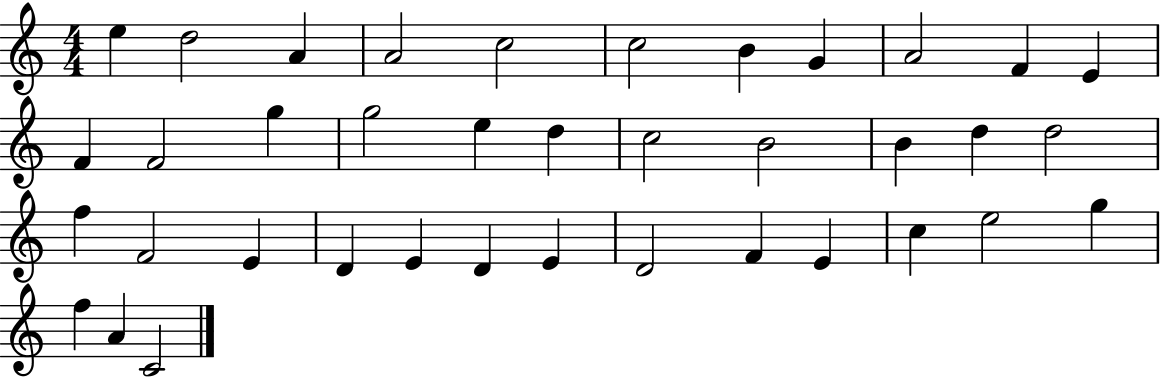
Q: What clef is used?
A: treble